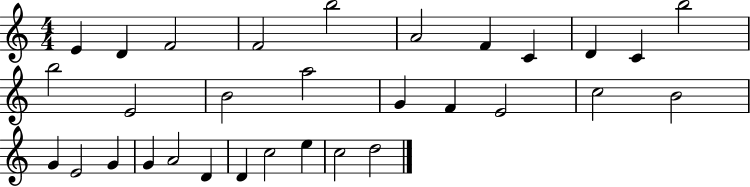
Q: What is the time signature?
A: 4/4